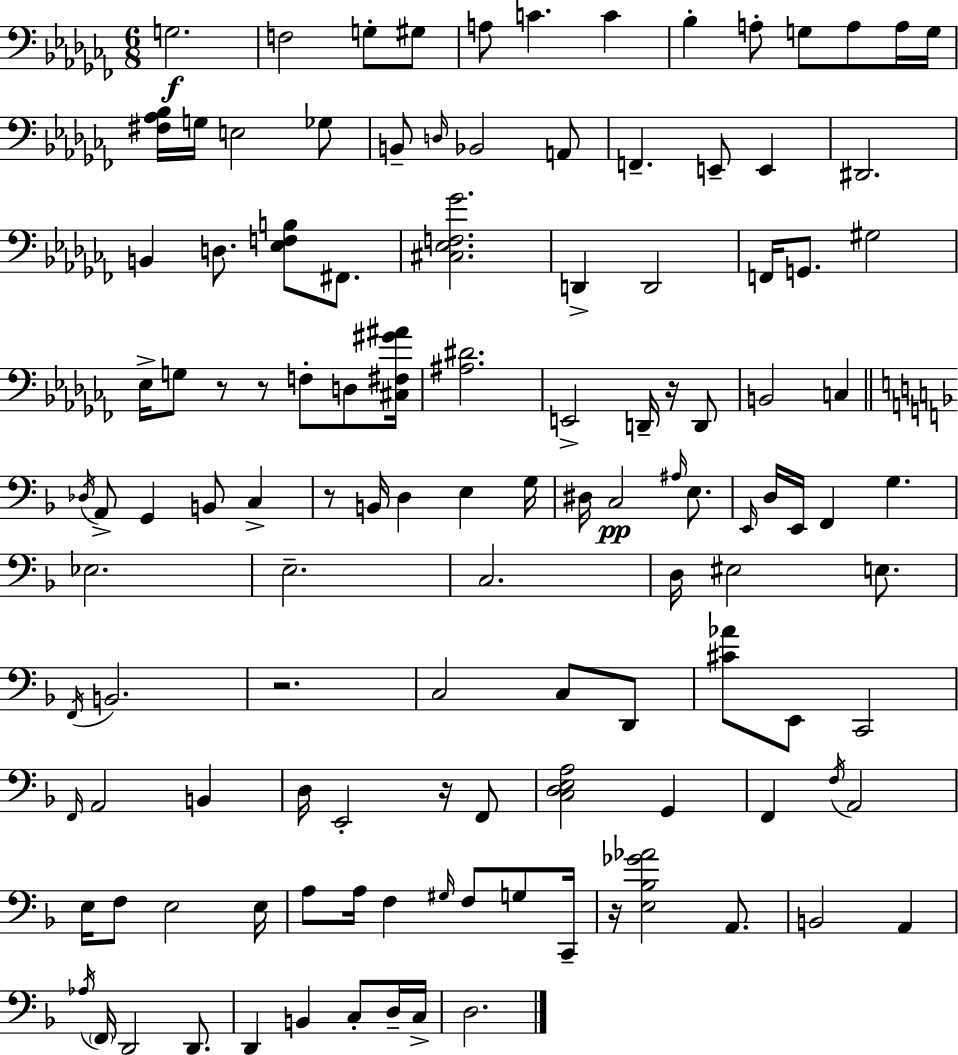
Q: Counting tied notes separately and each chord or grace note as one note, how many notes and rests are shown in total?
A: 121